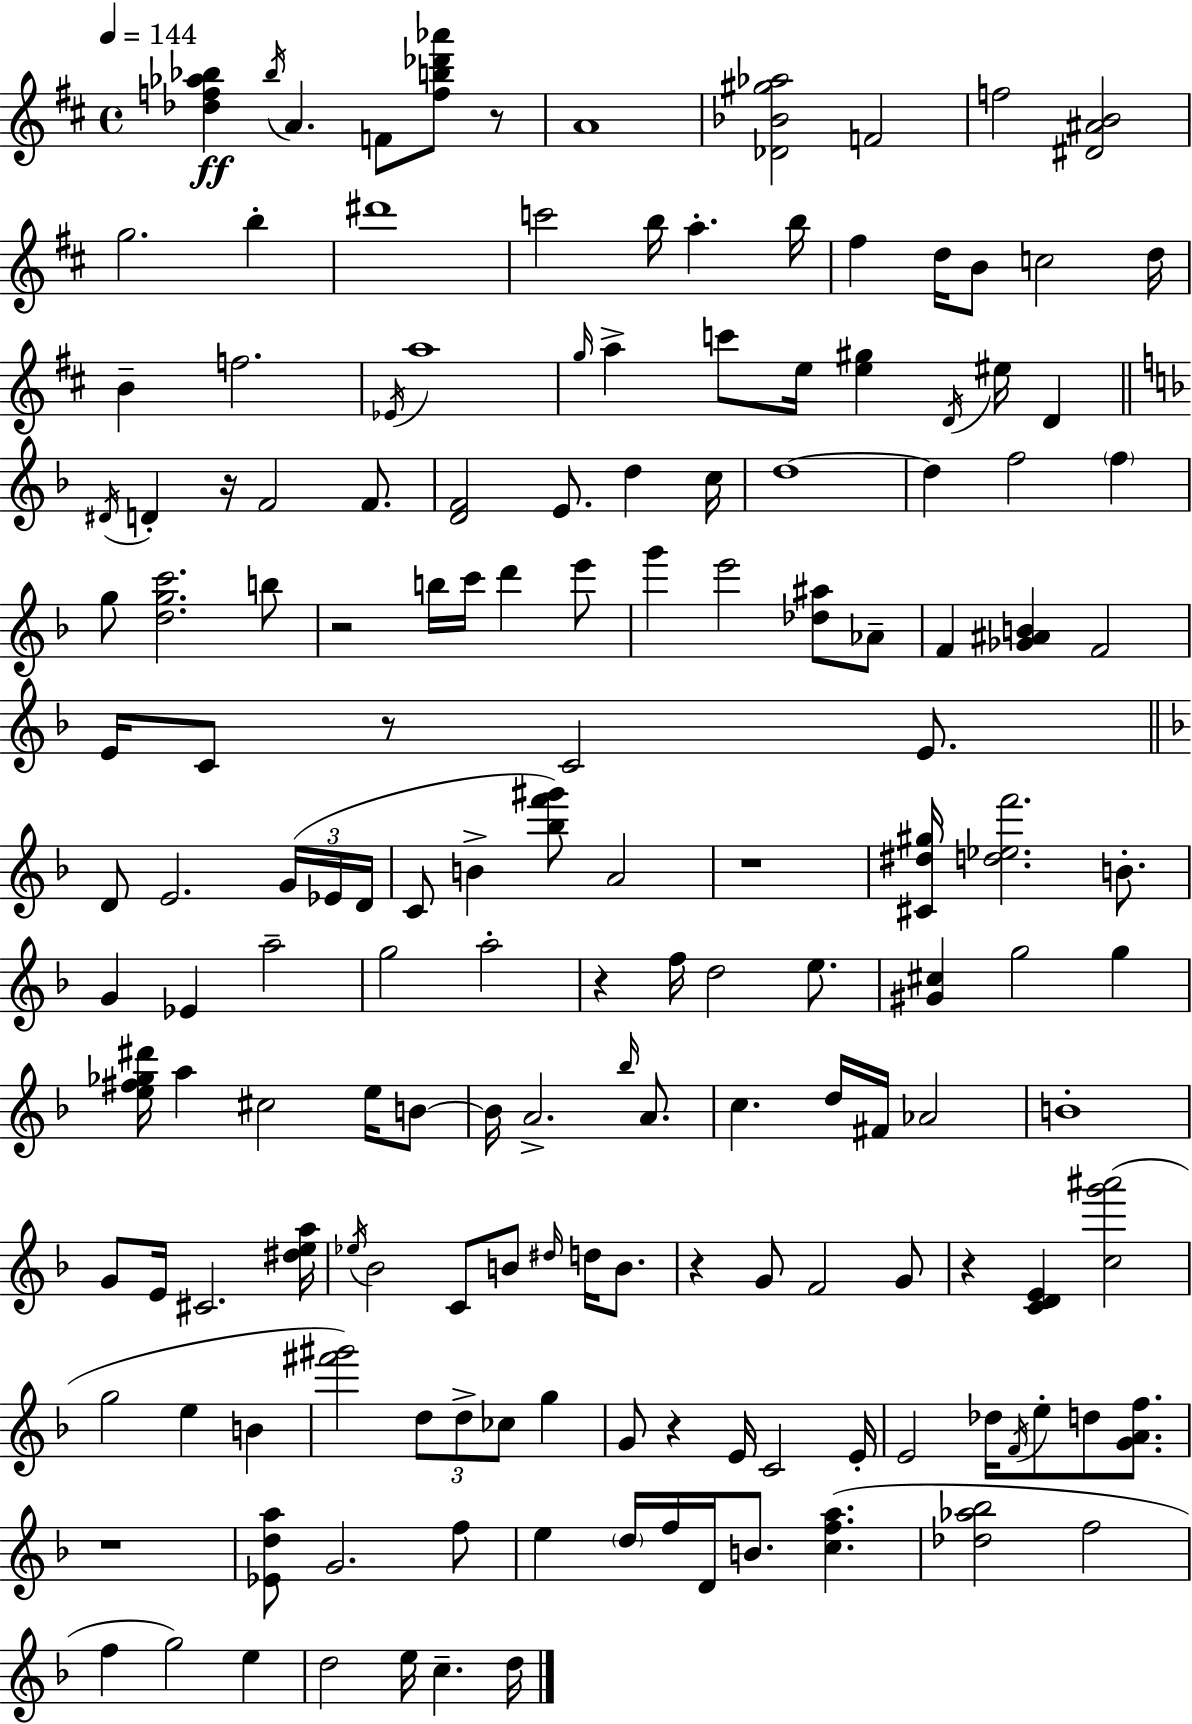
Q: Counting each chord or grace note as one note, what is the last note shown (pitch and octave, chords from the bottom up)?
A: D5